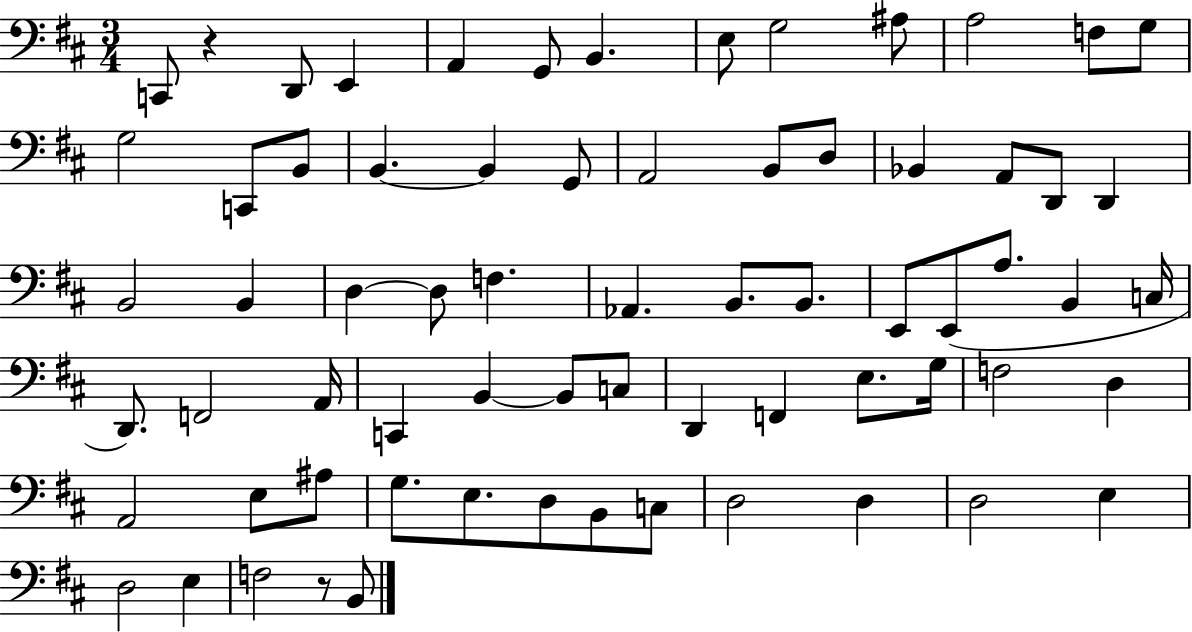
C2/e R/q D2/e E2/q A2/q G2/e B2/q. E3/e G3/h A#3/e A3/h F3/e G3/e G3/h C2/e B2/e B2/q. B2/q G2/e A2/h B2/e D3/e Bb2/q A2/e D2/e D2/q B2/h B2/q D3/q D3/e F3/q. Ab2/q. B2/e. B2/e. E2/e E2/e A3/e. B2/q C3/s D2/e. F2/h A2/s C2/q B2/q B2/e C3/e D2/q F2/q E3/e. G3/s F3/h D3/q A2/h E3/e A#3/e G3/e. E3/e. D3/e B2/e C3/e D3/h D3/q D3/h E3/q D3/h E3/q F3/h R/e B2/e